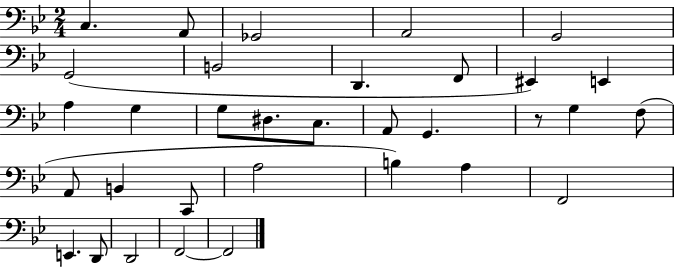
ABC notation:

X:1
T:
M:2/4
L:1/8
K:Bb clef=bass
C,3 A,, | _G,,4 | A,,4 | G,,4 |
(G,,4 | =B,,4 | D,,3 F,, | ^E,,2) =E,,2 |
A,2 G,2 | G, ^D,3/2 C,3/2 | A,, G,,3 | z G,2 (F, |
A,, =B,,2 C,, | A,4 | =B,2) A,2 | F,,4 |
=E,,3 D,, | D,,4 | F,,4- | F,,4 |]